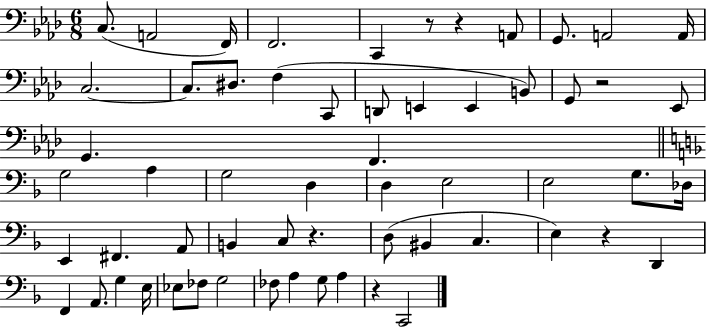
{
  \clef bass
  \numericTimeSignature
  \time 6/8
  \key aes \major
  c8.( a,2 f,16) | f,2. | c,4 r8 r4 a,8 | g,8. a,2 a,16 | \break c2.~ | c8. dis8. f4( c,8 | d,8 e,4 e,4 b,8) | g,8 r2 ees,8 | \break g,4. f,4. | \bar "||" \break \key f \major g2 a4 | g2 d4 | d4 e2 | e2 g8. des16 | \break e,4 fis,4. a,8 | b,4 c8 r4. | d8( bis,4 c4. | e4) r4 d,4 | \break f,4 a,8. g4 e16 | ees8 fes8 g2 | fes8 a4 g8 a4 | r4 c,2 | \break \bar "|."
}